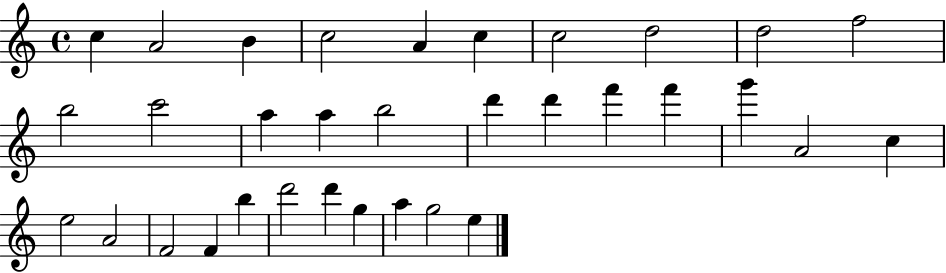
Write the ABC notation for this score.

X:1
T:
M:C
L:1/8
K:C
c2 A4 B2 | c4 A2 c2 | c4 d4 | d4 f4 |
b4 c'4 | a2 a2 b4 | d'2 d'2 f'2 f'2 | g'2 A4 c2 |
e4 A4 | F4 F2 b2 | d'4 d'2 g2 | a2 g4 e2 |]